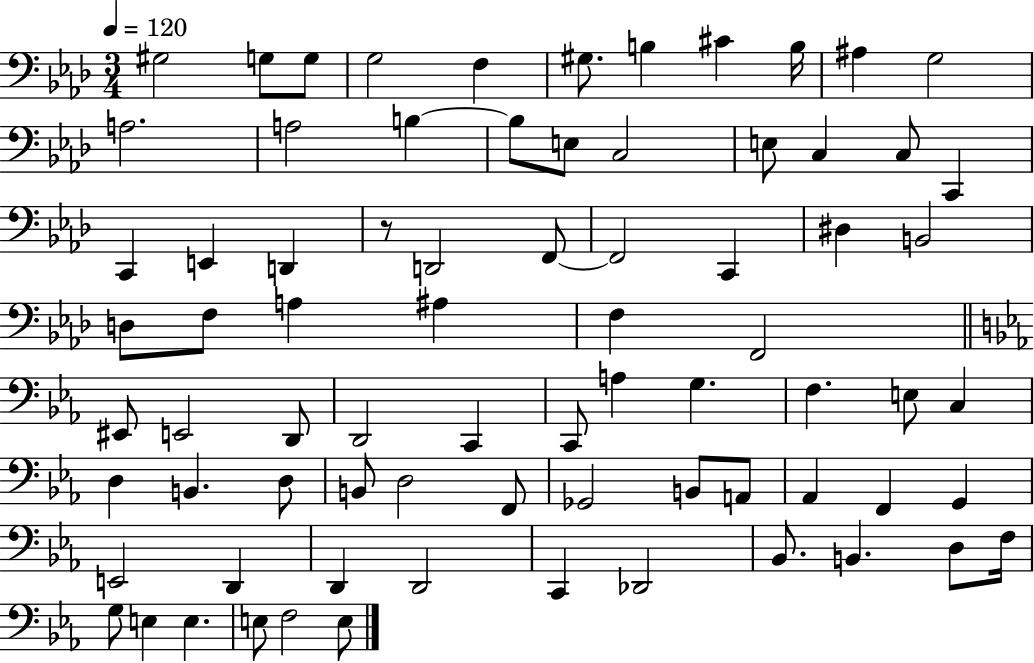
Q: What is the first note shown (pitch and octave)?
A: G#3